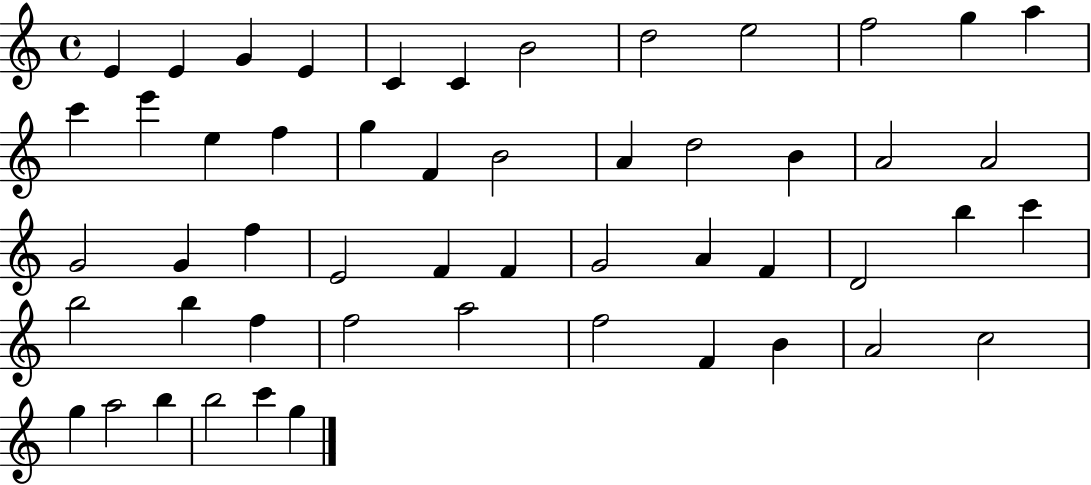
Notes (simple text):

E4/q E4/q G4/q E4/q C4/q C4/q B4/h D5/h E5/h F5/h G5/q A5/q C6/q E6/q E5/q F5/q G5/q F4/q B4/h A4/q D5/h B4/q A4/h A4/h G4/h G4/q F5/q E4/h F4/q F4/q G4/h A4/q F4/q D4/h B5/q C6/q B5/h B5/q F5/q F5/h A5/h F5/h F4/q B4/q A4/h C5/h G5/q A5/h B5/q B5/h C6/q G5/q